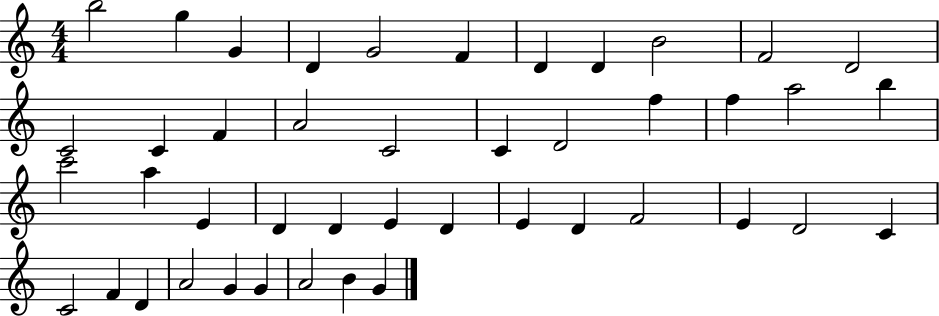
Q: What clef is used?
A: treble